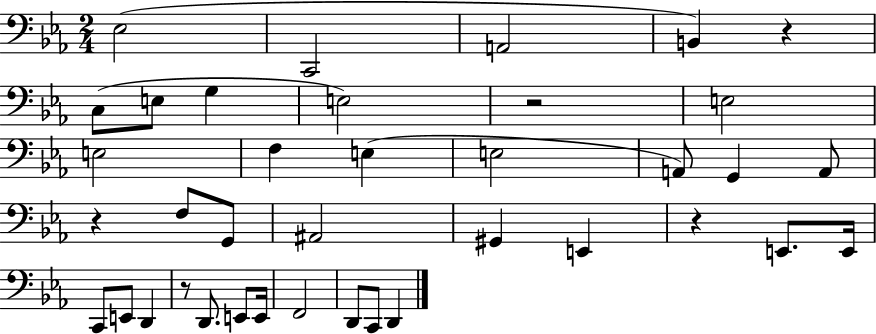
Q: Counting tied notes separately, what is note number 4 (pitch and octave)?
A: B2